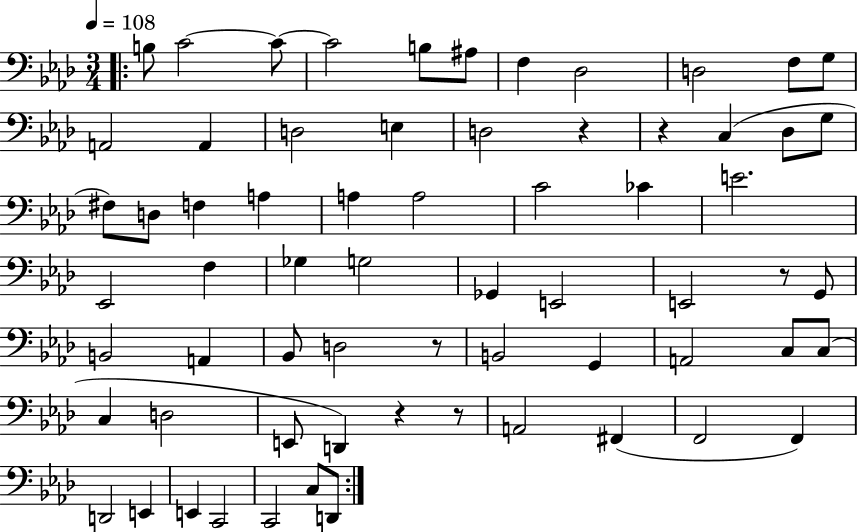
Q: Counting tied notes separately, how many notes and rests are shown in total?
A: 66